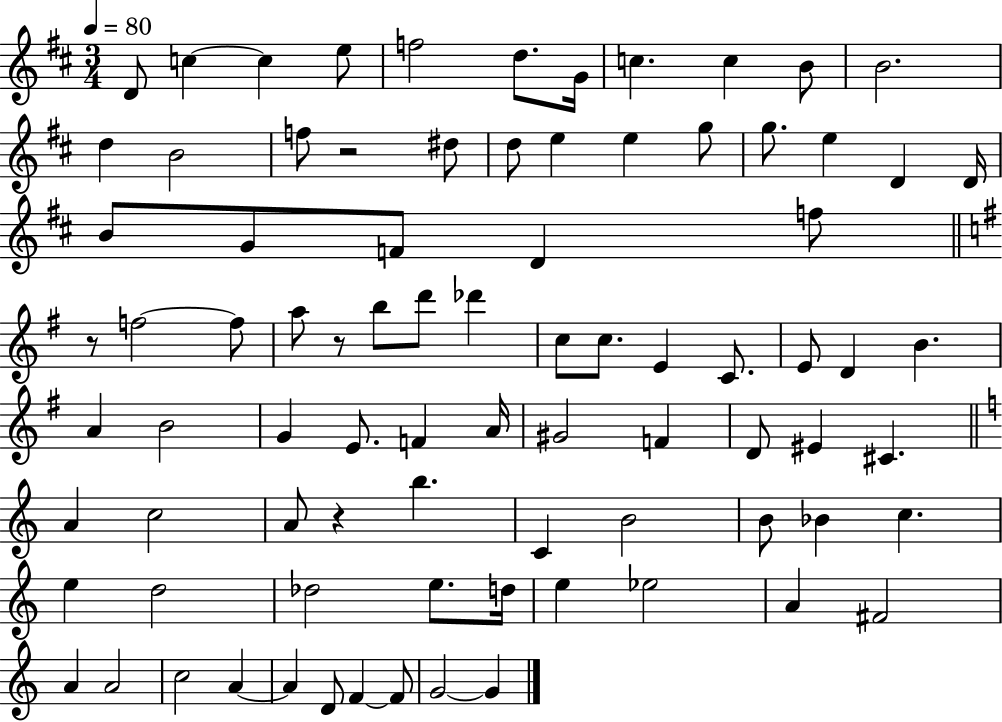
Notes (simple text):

D4/e C5/q C5/q E5/e F5/h D5/e. G4/s C5/q. C5/q B4/e B4/h. D5/q B4/h F5/e R/h D#5/e D5/e E5/q E5/q G5/e G5/e. E5/q D4/q D4/s B4/e G4/e F4/e D4/q F5/e R/e F5/h F5/e A5/e R/e B5/e D6/e Db6/q C5/e C5/e. E4/q C4/e. E4/e D4/q B4/q. A4/q B4/h G4/q E4/e. F4/q A4/s G#4/h F4/q D4/e E#4/q C#4/q. A4/q C5/h A4/e R/q B5/q. C4/q B4/h B4/e Bb4/q C5/q. E5/q D5/h Db5/h E5/e. D5/s E5/q Eb5/h A4/q F#4/h A4/q A4/h C5/h A4/q A4/q D4/e F4/q F4/e G4/h G4/q